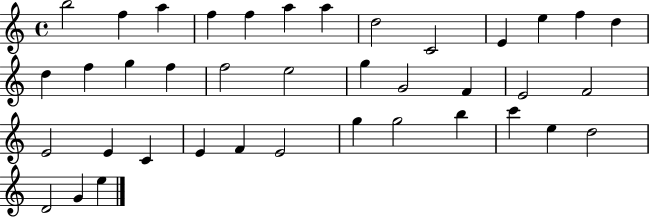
{
  \clef treble
  \time 4/4
  \defaultTimeSignature
  \key c \major
  b''2 f''4 a''4 | f''4 f''4 a''4 a''4 | d''2 c'2 | e'4 e''4 f''4 d''4 | \break d''4 f''4 g''4 f''4 | f''2 e''2 | g''4 g'2 f'4 | e'2 f'2 | \break e'2 e'4 c'4 | e'4 f'4 e'2 | g''4 g''2 b''4 | c'''4 e''4 d''2 | \break d'2 g'4 e''4 | \bar "|."
}